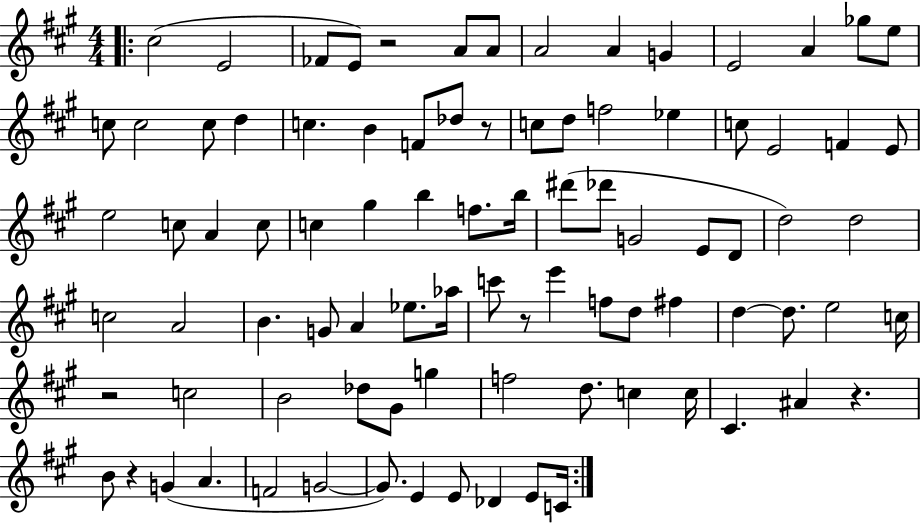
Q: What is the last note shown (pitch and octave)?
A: C4